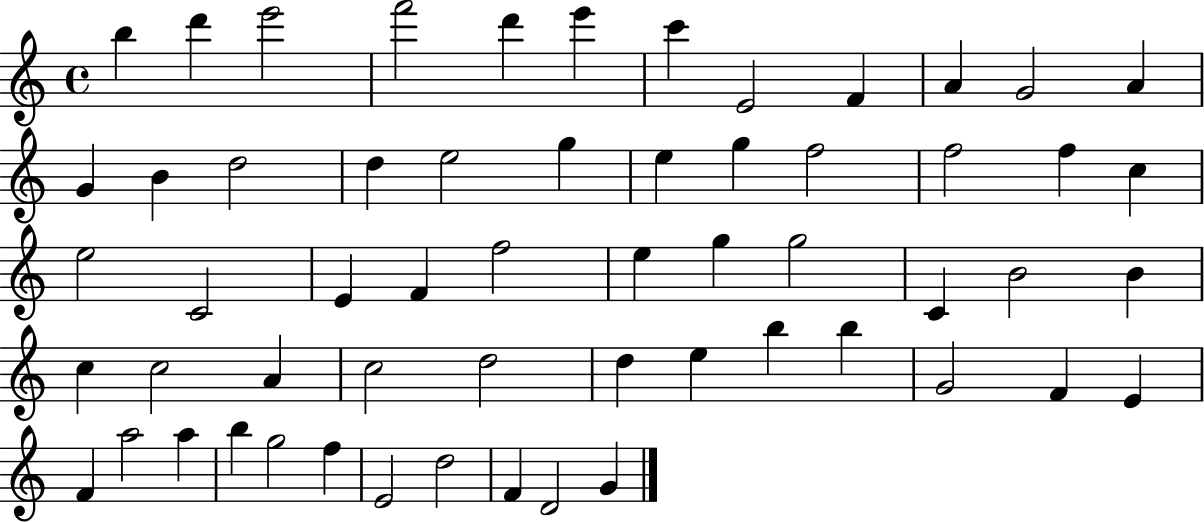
B5/q D6/q E6/h F6/h D6/q E6/q C6/q E4/h F4/q A4/q G4/h A4/q G4/q B4/q D5/h D5/q E5/h G5/q E5/q G5/q F5/h F5/h F5/q C5/q E5/h C4/h E4/q F4/q F5/h E5/q G5/q G5/h C4/q B4/h B4/q C5/q C5/h A4/q C5/h D5/h D5/q E5/q B5/q B5/q G4/h F4/q E4/q F4/q A5/h A5/q B5/q G5/h F5/q E4/h D5/h F4/q D4/h G4/q